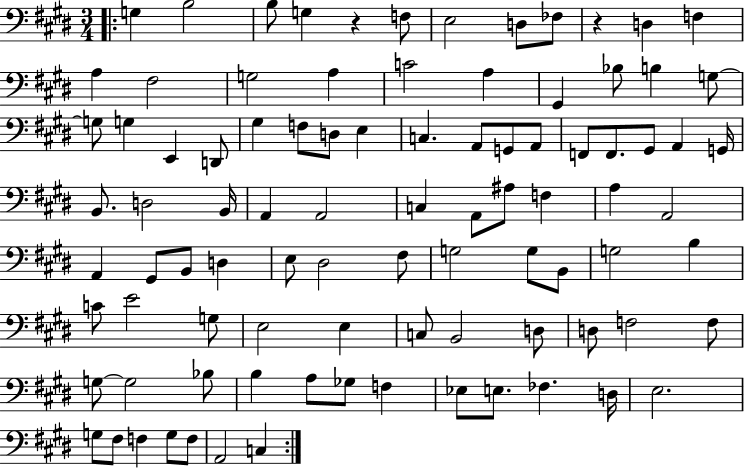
G3/q B3/h B3/e G3/q R/q F3/e E3/h D3/e Fb3/e R/q D3/q F3/q A3/q F#3/h G3/h A3/q C4/h A3/q G#2/q Bb3/e B3/q G3/e G3/e G3/q E2/q D2/e G#3/q F3/e D3/e E3/q C3/q. A2/e G2/e A2/e F2/e F2/e. G#2/e A2/q G2/s B2/e. D3/h B2/s A2/q A2/h C3/q A2/e A#3/e F3/q A3/q A2/h A2/q G#2/e B2/e D3/q E3/e D#3/h F#3/e G3/h G3/e B2/e G3/h B3/q C4/e E4/h G3/e E3/h E3/q C3/e B2/h D3/e D3/e F3/h F3/e G3/e G3/h Bb3/e B3/q A3/e Gb3/e F3/q Eb3/e E3/e. Fb3/q. D3/s E3/h. G3/e F#3/e F3/q G3/e F3/e A2/h C3/q